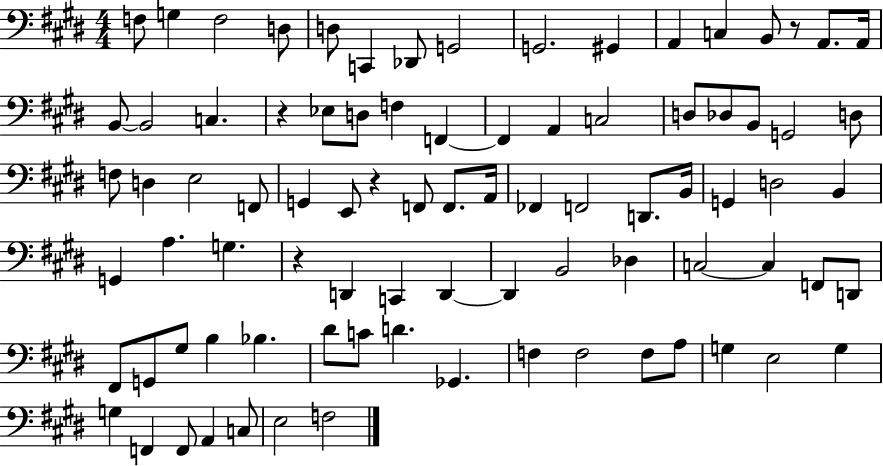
F3/e G3/q F3/h D3/e D3/e C2/q Db2/e G2/h G2/h. G#2/q A2/q C3/q B2/e R/e A2/e. A2/s B2/e B2/h C3/q. R/q Eb3/e D3/e F3/q F2/q F2/q A2/q C3/h D3/e Db3/e B2/e G2/h D3/e F3/e D3/q E3/h F2/e G2/q E2/e R/q F2/e F2/e. A2/s Fb2/q F2/h D2/e. B2/s G2/q D3/h B2/q G2/q A3/q. G3/q. R/q D2/q C2/q D2/q D2/q B2/h Db3/q C3/h C3/q F2/e D2/e F#2/e G2/e G#3/e B3/q Bb3/q. D#4/e C4/e D4/q. Gb2/q. F3/q F3/h F3/e A3/e G3/q E3/h G3/q G3/q F2/q F2/e A2/q C3/e E3/h F3/h